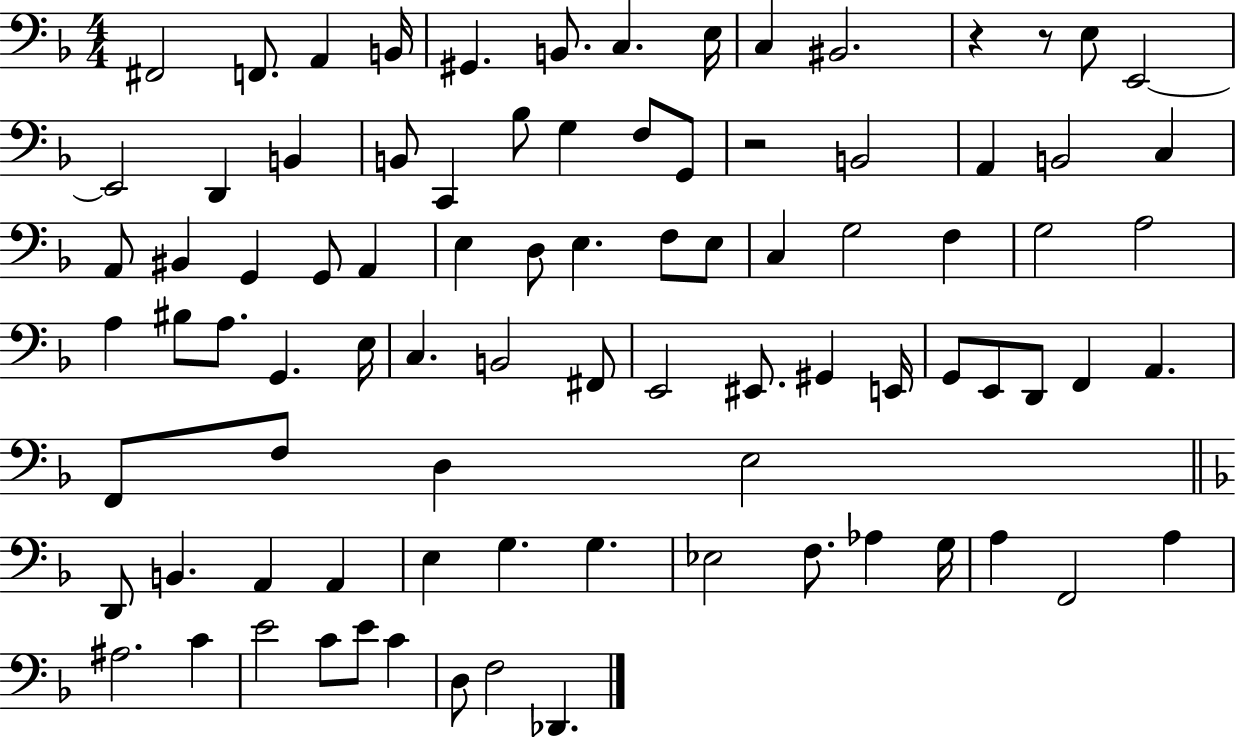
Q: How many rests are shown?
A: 3